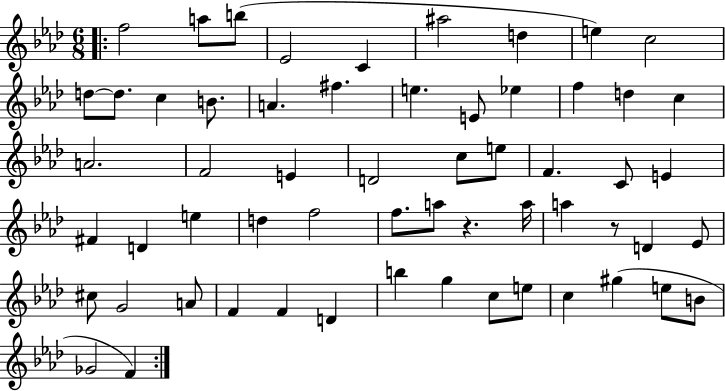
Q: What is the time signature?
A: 6/8